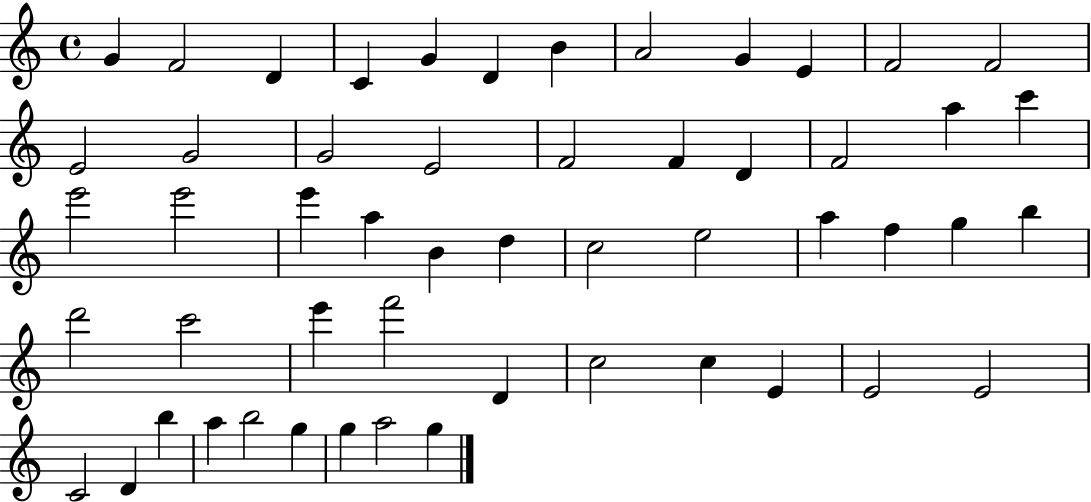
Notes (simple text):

G4/q F4/h D4/q C4/q G4/q D4/q B4/q A4/h G4/q E4/q F4/h F4/h E4/h G4/h G4/h E4/h F4/h F4/q D4/q F4/h A5/q C6/q E6/h E6/h E6/q A5/q B4/q D5/q C5/h E5/h A5/q F5/q G5/q B5/q D6/h C6/h E6/q F6/h D4/q C5/h C5/q E4/q E4/h E4/h C4/h D4/q B5/q A5/q B5/h G5/q G5/q A5/h G5/q